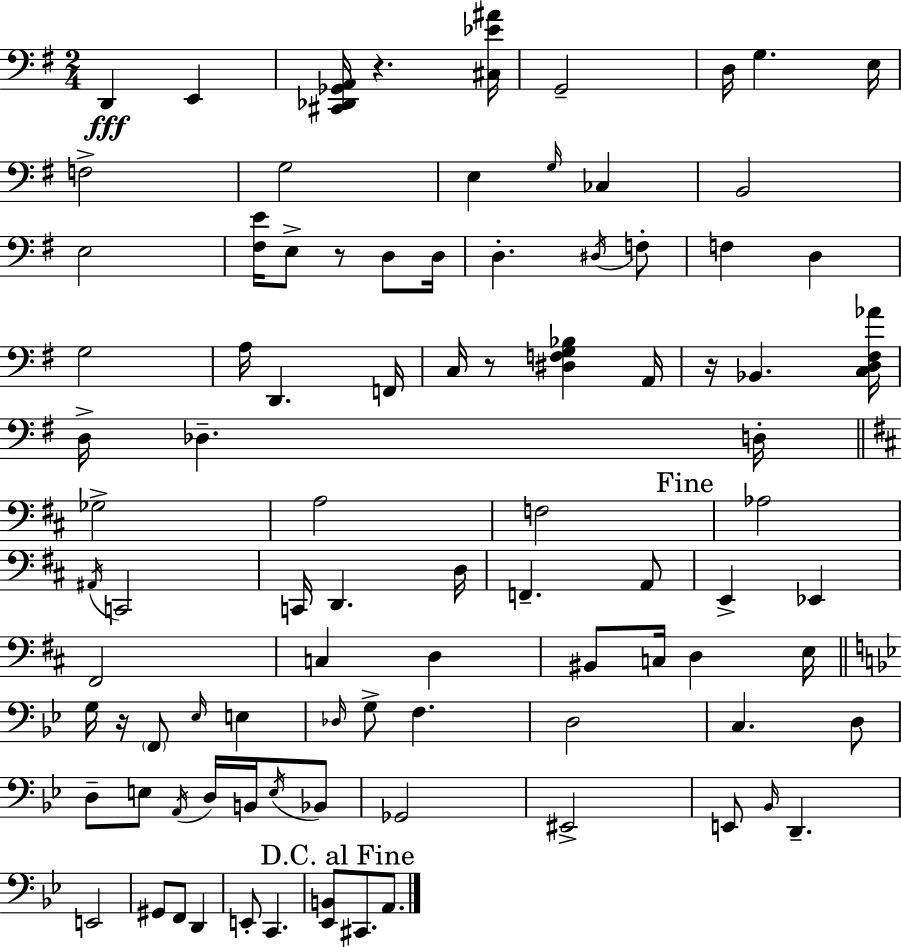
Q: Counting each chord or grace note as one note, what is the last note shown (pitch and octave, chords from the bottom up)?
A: A2